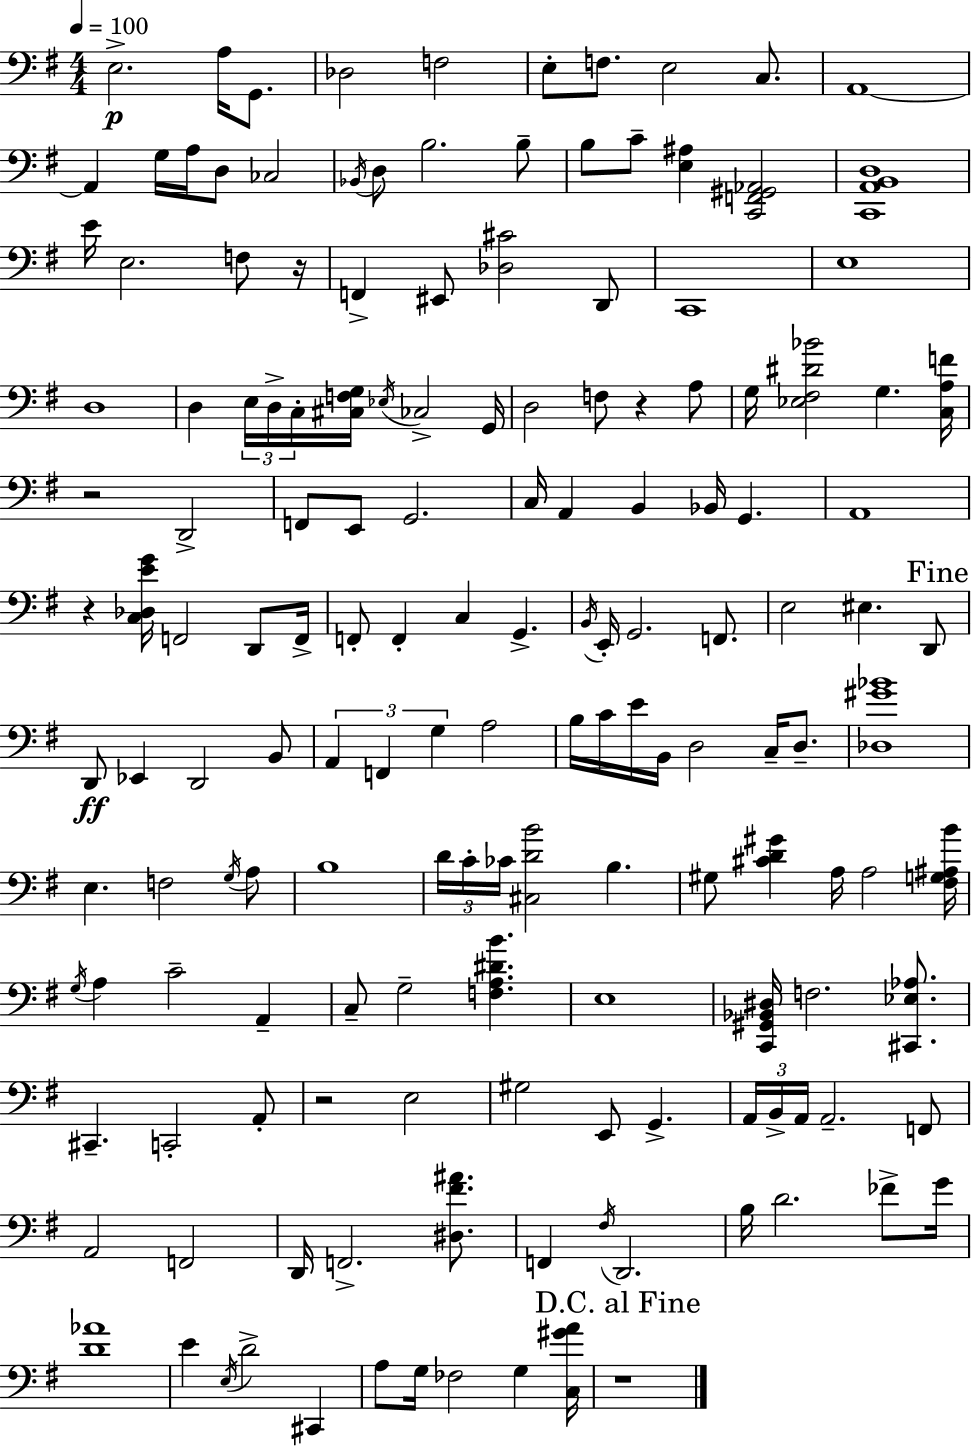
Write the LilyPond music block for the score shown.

{
  \clef bass
  \numericTimeSignature
  \time 4/4
  \key g \major
  \tempo 4 = 100
  e2.->\p a16 g,8. | des2 f2 | e8-. f8. e2 c8. | a,1~ | \break a,4 g16 a16 d8 ces2 | \acciaccatura { bes,16 } d8 b2. b8-- | b8 c'8-- <e ais>4 <c, f, gis, aes,>2 | <c, a, b, d>1 | \break e'16 e2. f8 r16 | f,4-> eis,8 <des cis'>2 d,8 | c,1 | e1 | \break d1 | d4 \tuplet 3/2 { e16 d16-> c16-. } <cis f g>16 \acciaccatura { ees16 } ces2-> g,16 | d2 f8 r4 a8 | g16 <ees fis dis' bes'>2 g4. <c a f'>16 | \break r2 d,2-> | f,8 e,8 g,2. | c16 a,4 b,4 bes,16 g,4. | a,1 | \break r4 <c des e' g'>16 f,2 d,8 f,16-> | f,8-. f,4-. c4 g,4.-> | \acciaccatura { b,16 } e,16-. g,2. f,8. | e2 eis4. d,8 | \break \once \override Score.RehearsalMark.break-visibility = #begin-of-line-invisible \once \override Score.RehearsalMark.self-alignment-X = #RIGHT \mark "Fine" d,8\ff ees,4 d,2 b,8 | \tuplet 3/2 { a,4 f,4 g4 } a2 | b16 c'16 e'16 b,16 d2 c16-- d8.-- | <des gis' bes'>1 | \break e4. f2 \acciaccatura { g16 } a8 | b1 | \tuplet 3/2 { d'16 c'16-. ces'16 } <cis d' b'>2 b4. | gis8 <cis' d' gis'>4 a16 a2 <fis g ais b'>16 | \break \acciaccatura { g16 } a4 c'2-- a,4-- | c8-- g2-- <f a dis' b'>4. | e1 | <c, gis, bes, dis>16 f2. <cis, ees aes>8. | \break cis,4.-- c,2-. a,8-. | r2 e2 | gis2 e,8 g,4.-> | \tuplet 3/2 { a,16 b,16-> a,16 } a,2.-- f,8 | \break a,2 f,2 | d,16 f,2.-> <dis fis' ais'>8. | f,4 \acciaccatura { fis16 } d,2. | b16 d'2. fes'8-> g'16 | \break <d' aes'>1 | e'4 \acciaccatura { e16 } d'2-> cis,4 | a8 g16 fes2 g4 <c gis' a'>16 | r1 | \break \once \override Score.RehearsalMark.break-visibility = #begin-of-line-invisible \once \override Score.RehearsalMark.self-alignment-X = #RIGHT \mark "D.C. al Fine" \bar "|."
}